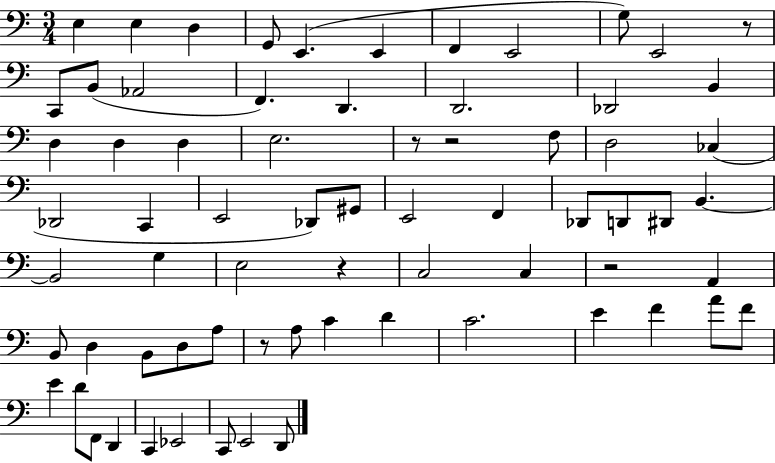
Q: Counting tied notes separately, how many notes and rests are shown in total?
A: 70